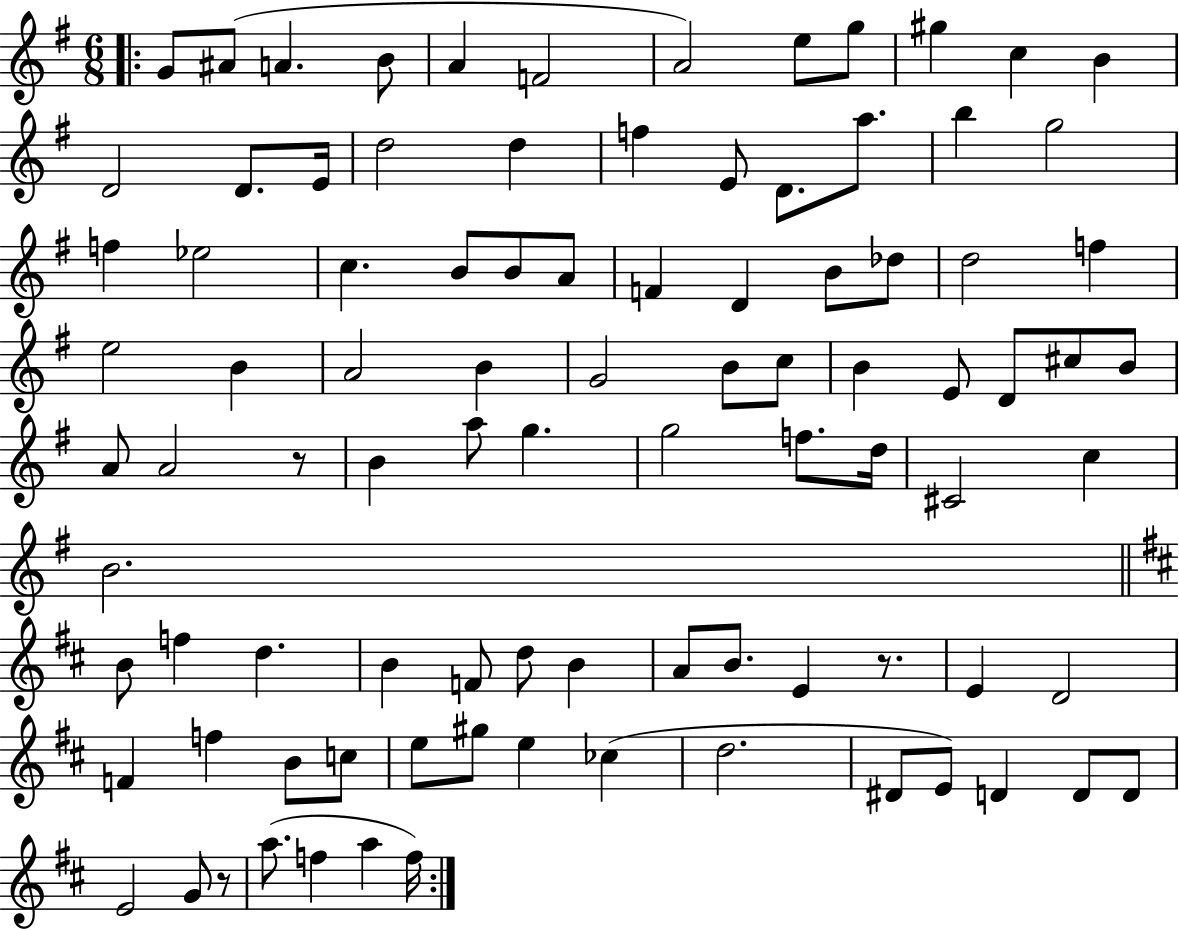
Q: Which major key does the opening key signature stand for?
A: G major